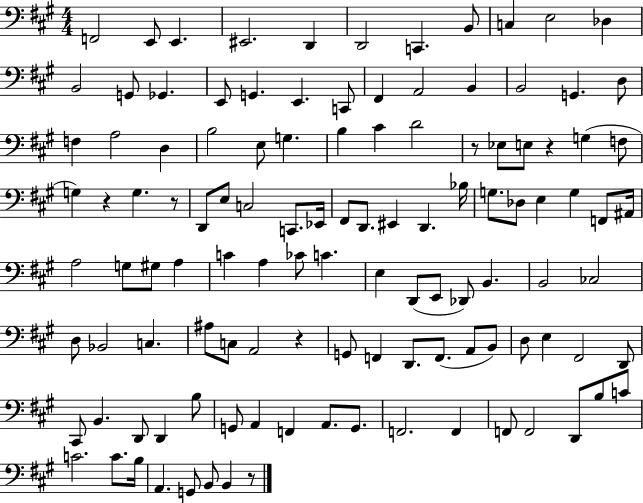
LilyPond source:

{
  \clef bass
  \numericTimeSignature
  \time 4/4
  \key a \major
  f,2 e,8 e,4. | eis,2. d,4 | d,2 c,4. b,8 | c4 e2 des4 | \break b,2 g,8 ges,4. | e,8 g,4. e,4. c,8 | fis,4 a,2 b,4 | b,2 g,4. d8 | \break f4 a2 d4 | b2 e8 g4. | b4 cis'4 d'2 | r8 ees8 e8 r4 g4( f8 | \break g4) r4 g4. r8 | d,8 e8 c2 c,8. ees,16 | fis,8 d,8. eis,4 d,4. bes16 | g8. des8 e4 g4 f,8 ais,16 | \break a2 g8 gis8 a4 | c'4 a4 ces'8 c'4. | e4 d,8( e,8 des,8) b,4. | b,2 ces2 | \break d8 bes,2 c4. | ais8 c8 a,2 r4 | g,8 f,4 d,8. f,8.( a,8 b,8) | d8 e4 fis,2 d,8 | \break cis,8 b,4. d,8 d,4 b8 | g,8 a,4 f,4 a,8. g,8. | f,2. f,4 | f,8 f,2 d,8 b8 c'8 | \break c'2. c'8. b16 | a,4. g,8 b,8 b,4 r8 | \bar "|."
}